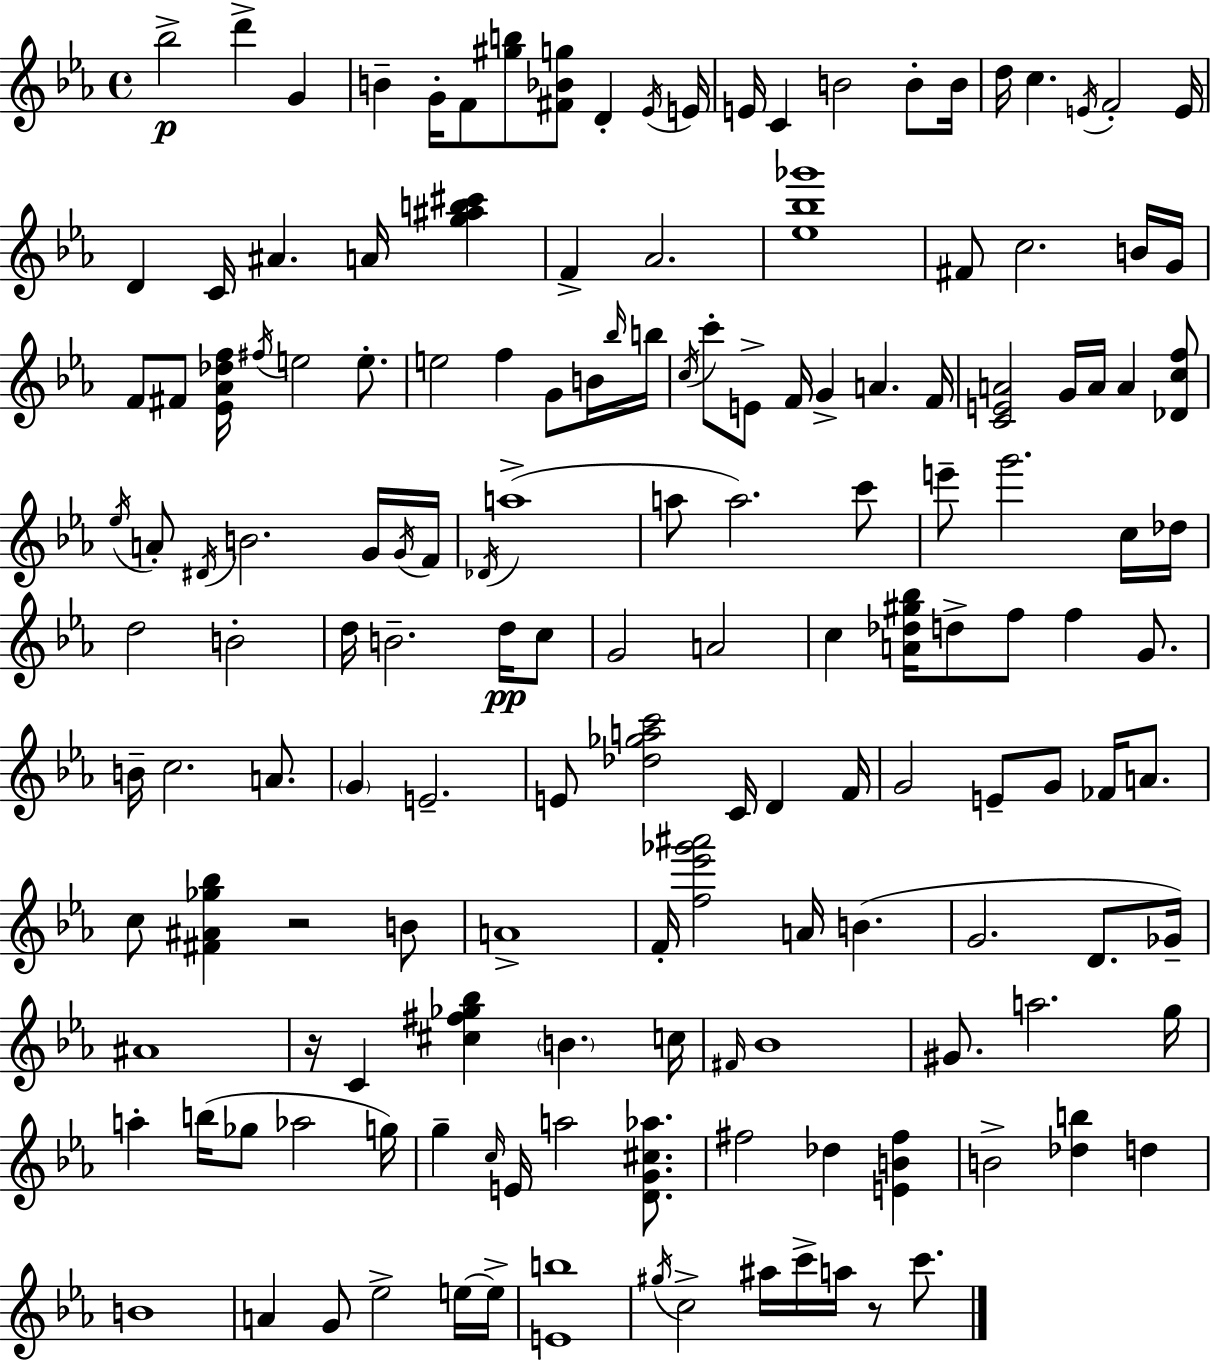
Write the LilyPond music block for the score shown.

{
  \clef treble
  \time 4/4
  \defaultTimeSignature
  \key c \minor
  bes''2->\p d'''4-> g'4 | b'4-- g'16-. f'8 <gis'' b''>8 <fis' bes' g''>8 d'4-. \acciaccatura { ees'16 } e'16 | e'16 c'4 b'2 b'8-. b'16 | d''16 c''4. \acciaccatura { e'16 } f'2-. e'16 | \break d'4 c'16 ais'4. a'16 <g'' ais'' b'' cis'''>4 | f'4-> aes'2. | <ees'' bes'' ges'''>1 | fis'8 c''2. b'16 g'16 | \break f'8 fis'8 <ees' aes' des'' f''>16 \acciaccatura { fis''16 } e''2 e''8.-. | e''2 f''4 g'8 b'16 \grace { bes''16 } b''16 | \acciaccatura { c''16 } c'''8-. e'8-> f'16 g'4-> a'4. f'16 | <c' e' a'>2 g'16 a'16 a'4 <des' c'' f''>8 | \break \acciaccatura { ees''16 } a'8-. \acciaccatura { dis'16 } b'2. g'16 \acciaccatura { g'16 } f'16 | \acciaccatura { des'16 } a''1->( | a''8 a''2.) c'''8 | e'''8-- g'''2. c''16 des''16 | \break d''2 b'2-. | d''16 b'2.-- d''16\pp c''8 | g'2 a'2 | c''4 <a' des'' gis'' bes''>16 d''8-> f''8 f''4 g'8. | \break b'16-- c''2. a'8. | \parenthesize g'4 e'2.-- | e'8 <des'' ges'' a'' c'''>2 c'16 d'4 f'16 | g'2 e'8-- g'8 fes'16 a'8. | \break c''8 <fis' ais' ges'' bes''>4 r2 b'8 | a'1-> | f'16-. <f'' ees''' ges''' ais'''>2 a'16 b'4.( | g'2. d'8. ges'16--) | \break ais'1 | r16 c'4 <cis'' fis'' ges'' bes''>4 \parenthesize b'4. c''16 | \grace { fis'16 } bes'1 | gis'8. a''2. g''16 | \break a''4-. b''16( ges''8 aes''2 g''16) | g''4-- \grace { c''16 } e'16 a''2 <d' g' cis'' aes''>8. | fis''2 des''4 <e' b' fis''>4 | b'2-> <des'' b''>4 d''4 | \break b'1 | a'4 g'8 ees''2-> e''16~ e''16-> | <e' b''>1 | \acciaccatura { gis''16 } c''2-> ais''16 c'''16-> a''16 r8 c'''8. | \break \bar "|."
}